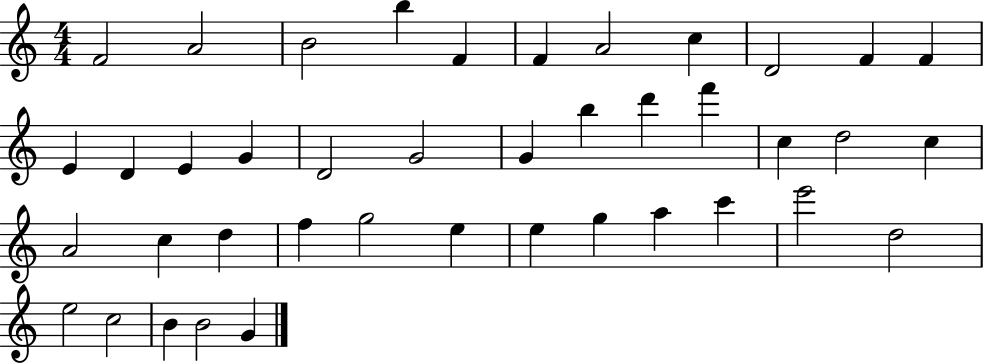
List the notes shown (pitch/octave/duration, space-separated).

F4/h A4/h B4/h B5/q F4/q F4/q A4/h C5/q D4/h F4/q F4/q E4/q D4/q E4/q G4/q D4/h G4/h G4/q B5/q D6/q F6/q C5/q D5/h C5/q A4/h C5/q D5/q F5/q G5/h E5/q E5/q G5/q A5/q C6/q E6/h D5/h E5/h C5/h B4/q B4/h G4/q